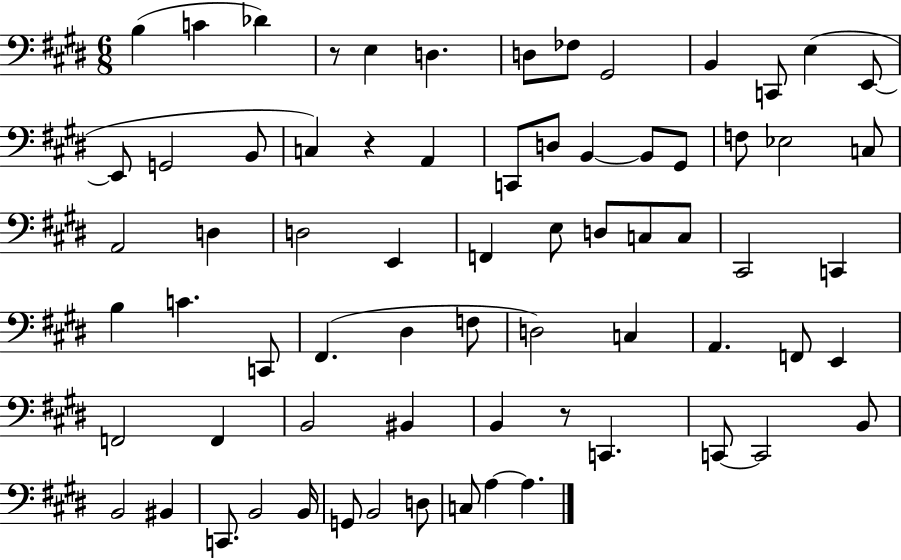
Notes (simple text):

B3/q C4/q Db4/q R/e E3/q D3/q. D3/e Fb3/e G#2/h B2/q C2/e E3/q E2/e E2/e G2/h B2/e C3/q R/q A2/q C2/e D3/e B2/q B2/e G#2/e F3/e Eb3/h C3/e A2/h D3/q D3/h E2/q F2/q E3/e D3/e C3/e C3/e C#2/h C2/q B3/q C4/q. C2/e F#2/q. D#3/q F3/e D3/h C3/q A2/q. F2/e E2/q F2/h F2/q B2/h B#2/q B2/q R/e C2/q. C2/e C2/h B2/e B2/h B#2/q C2/e. B2/h B2/s G2/e B2/h D3/e C3/e A3/q A3/q.